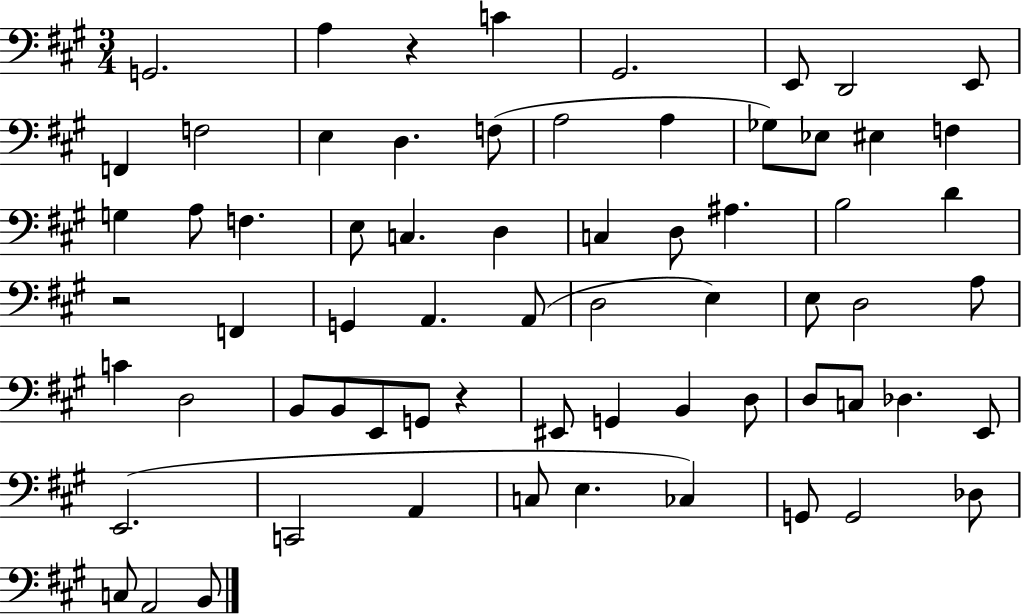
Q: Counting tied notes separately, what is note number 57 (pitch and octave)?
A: E3